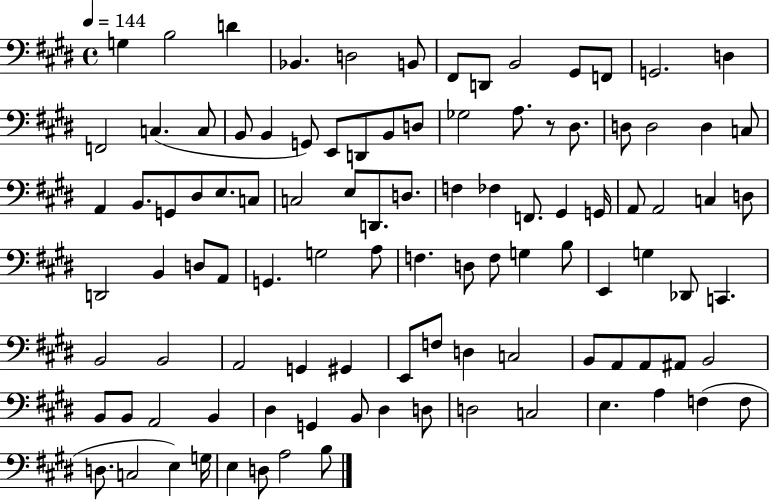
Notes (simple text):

G3/q B3/h D4/q Bb2/q. D3/h B2/e F#2/e D2/e B2/h G#2/e F2/e G2/h. D3/q F2/h C3/q. C3/e B2/e B2/q G2/e E2/e D2/e B2/e D3/e Gb3/h A3/e. R/e D#3/e. D3/e D3/h D3/q C3/e A2/q B2/e. G2/e D#3/e E3/e. C3/e C3/h E3/e D2/e. D3/e. F3/q Fb3/q F2/e. G#2/q G2/s A2/e A2/h C3/q D3/e D2/h B2/q D3/e A2/e G2/q. G3/h A3/e F3/q. D3/e F3/e G3/q B3/e E2/q G3/q Db2/e C2/q. B2/h B2/h A2/h G2/q G#2/q E2/e F3/e D3/q C3/h B2/e A2/e A2/e A#2/e B2/h B2/e B2/e A2/h B2/q D#3/q G2/q B2/e D#3/q D3/e D3/h C3/h E3/q. A3/q F3/q F3/e D3/e. C3/h E3/q G3/s E3/q D3/e A3/h B3/e